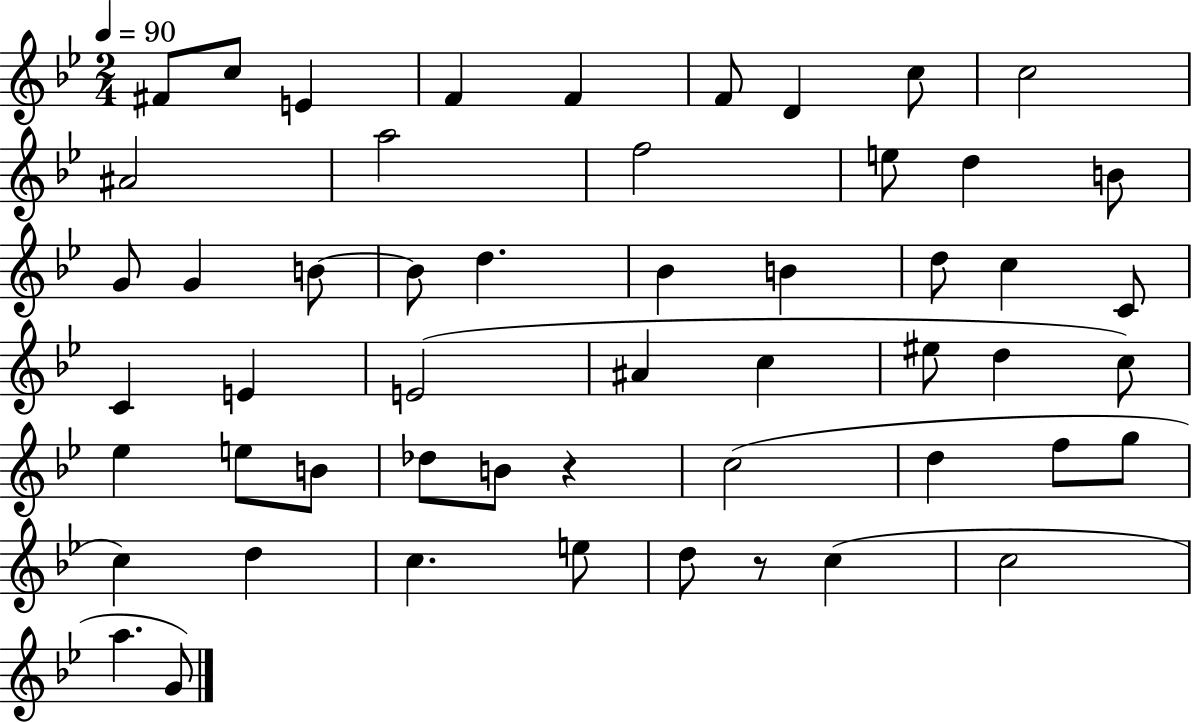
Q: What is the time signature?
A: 2/4